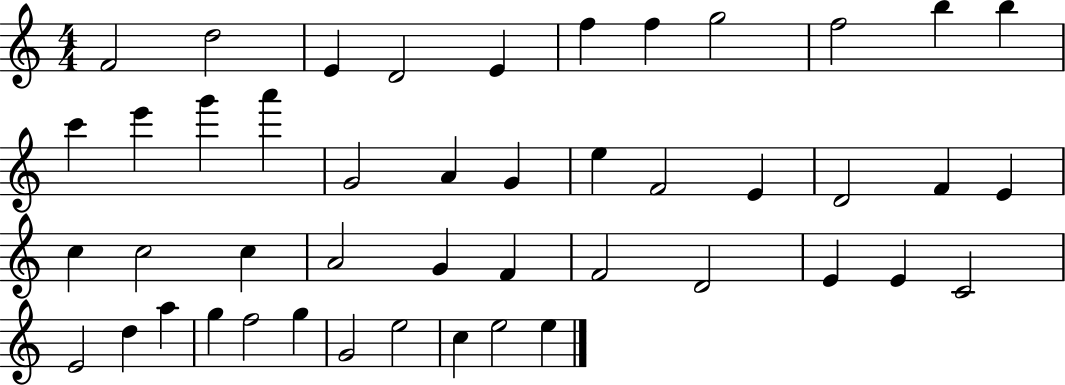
X:1
T:
M:4/4
L:1/8
K:C
F4 d4 | E2 D4 E2 | f2 f2 g4 | f4 b2 b2 |
c'2 e'2 g'2 a'2 | G4 A2 G2 | e2 F4 E2 | D4 F2 E2 |
c2 c4 c2 | A4 G2 F2 | F4 D4 | E2 E2 C4 |
E4 d2 a2 | g2 f4 g2 | G4 e4 | c2 e4 e2 |]